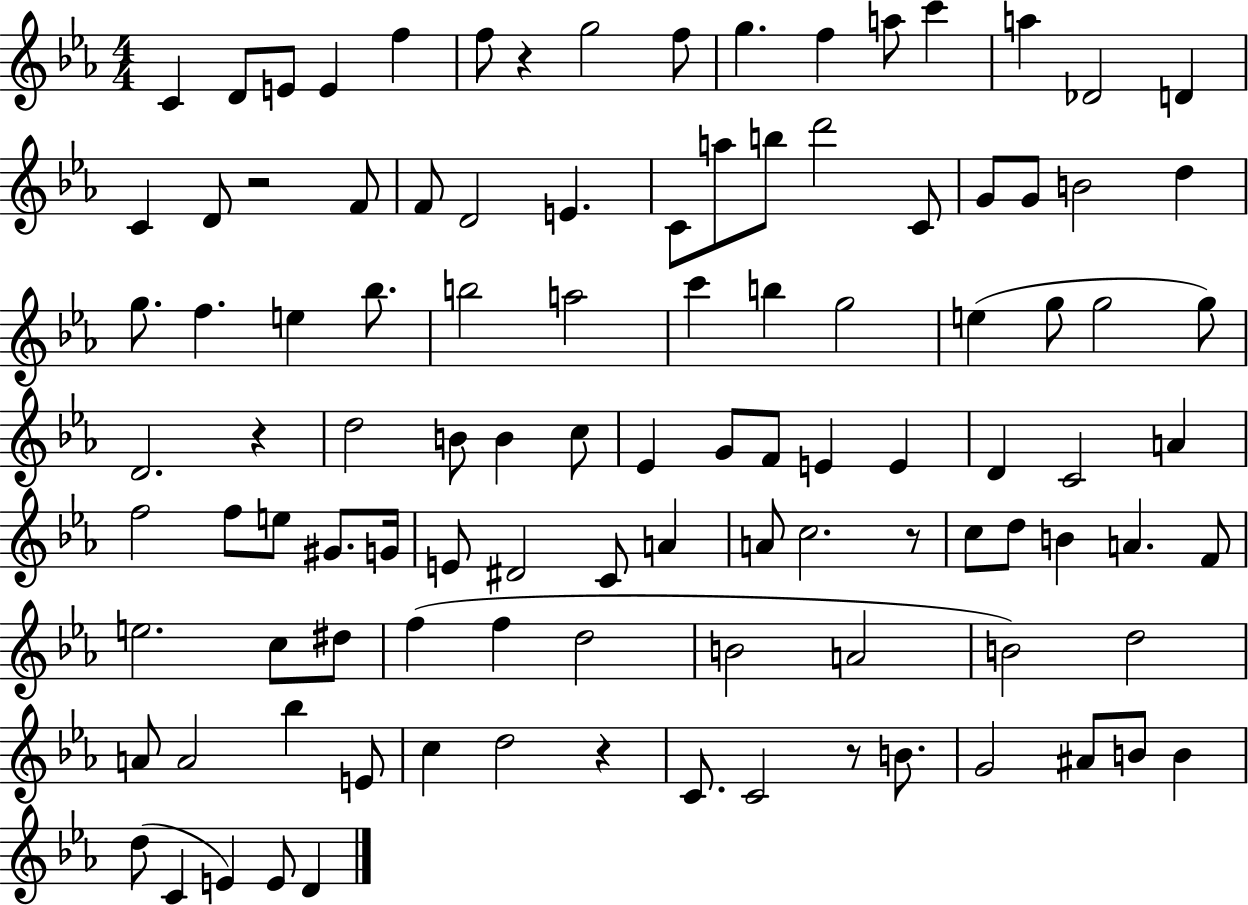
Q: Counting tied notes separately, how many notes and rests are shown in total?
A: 106